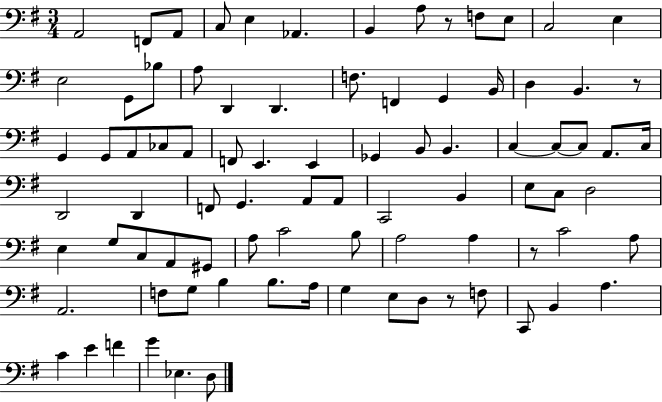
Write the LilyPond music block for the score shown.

{
  \clef bass
  \numericTimeSignature
  \time 3/4
  \key g \major
  a,2 f,8 a,8 | c8 e4 aes,4. | b,4 a8 r8 f8 e8 | c2 e4 | \break e2 g,8 bes8 | a8 d,4 d,4. | f8. f,4 g,4 b,16 | d4 b,4. r8 | \break g,4 g,8 a,8 ces8 a,8 | f,8 e,4. e,4 | ges,4 b,8 b,4. | c4~ c8~ c8 a,8. c16 | \break d,2 d,4 | f,8 g,4. a,8 a,8 | c,2 b,4 | e8 c8 d2 | \break e4 g8 c8 a,8 gis,8 | a8 c'2 b8 | a2 a4 | r8 c'2 a8 | \break a,2. | f8 g8 b4 b8. a16 | g4 e8 d8 r8 f8 | c,8 b,4 a4. | \break c'4 e'4 f'4 | g'4 ees4. d8 | \bar "|."
}